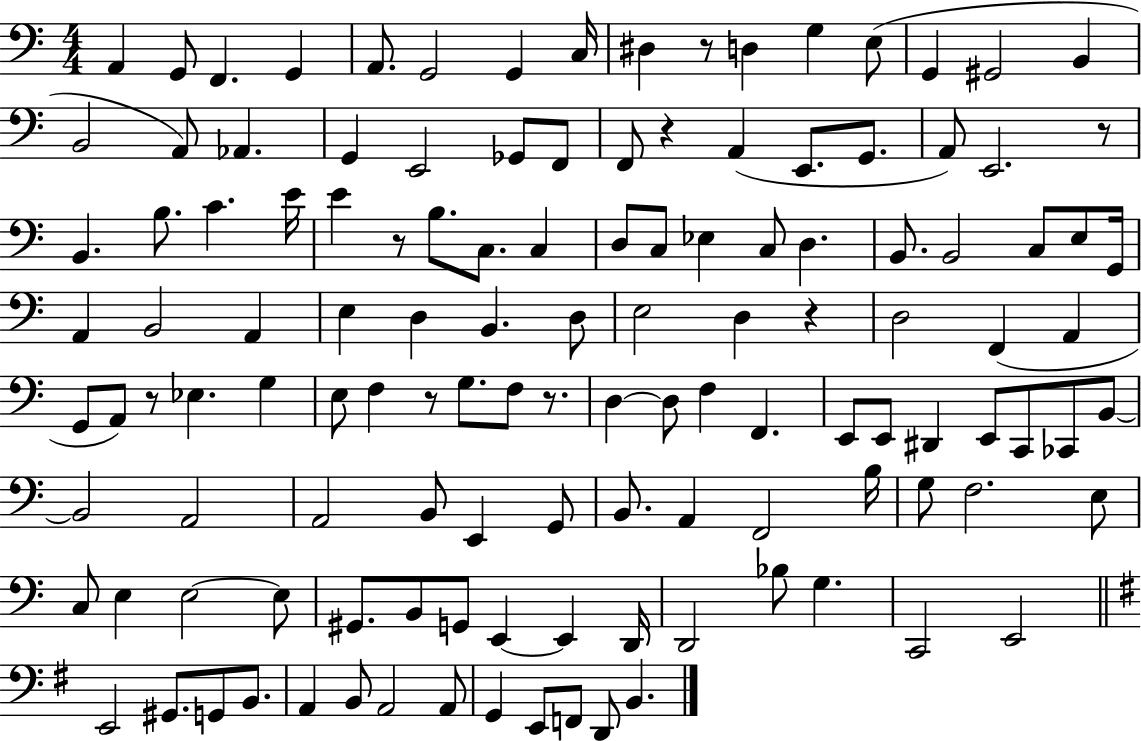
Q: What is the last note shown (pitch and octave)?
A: B2